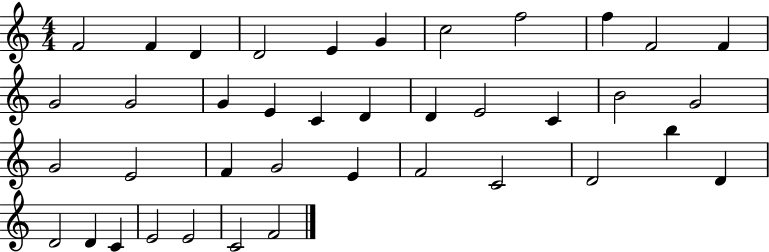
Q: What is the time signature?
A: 4/4